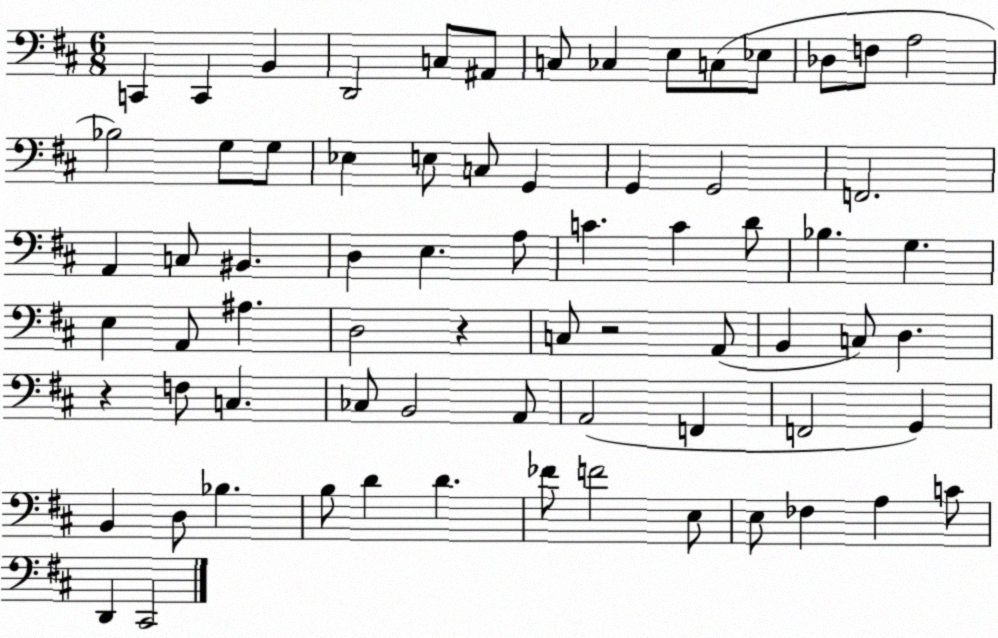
X:1
T:
M:6/8
L:1/8
K:D clef=bass
=C,,2 =C,,2 B,,2 | D,,4 =C, ^A,, | =C, _C,2 E, (=C, _E, | _D, =F, A,4 |
_B,4) G, G, | _E,2 =E, =C, G,,2 | G,,2 G,,4 | =F,,6 |
A,,2 =C, ^B,,3 | D,2 E,3 A, | =C3 =C2 D | _B,3 G,3 |
E,2 A,, ^A,3 | D,4 z2 | =C, z4 (A,, | B,,2 =C,) D,3 |
z2 =F, =C,3 | _C, B,,4 A,, | (A,,4 =F,,2 | =F,,4 G,,2) |
B,,2 D, _B,3 | B, D2 D3 | _F =F4 E, | E, _F,2 A,2 =C |
D,,2 C,,4 |]